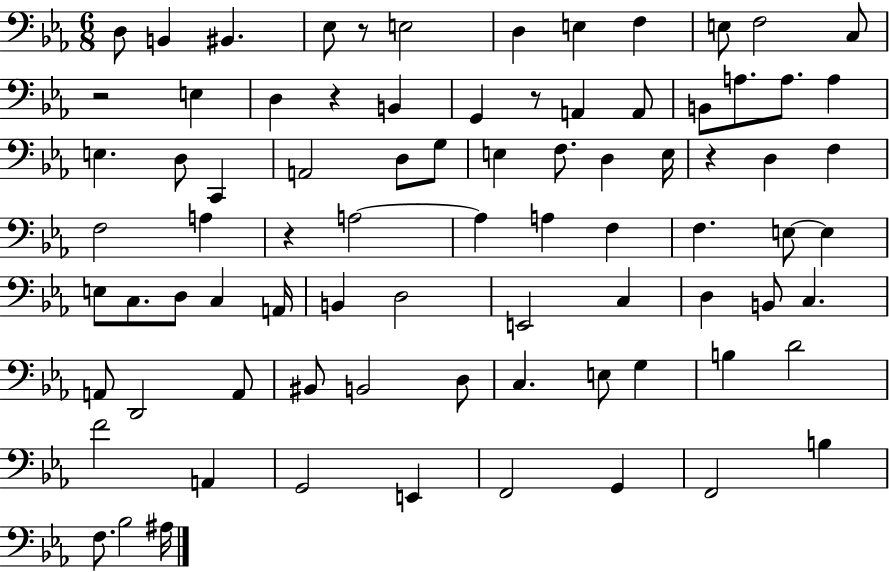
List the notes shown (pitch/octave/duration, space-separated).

D3/e B2/q B#2/q. Eb3/e R/e E3/h D3/q E3/q F3/q E3/e F3/h C3/e R/h E3/q D3/q R/q B2/q G2/q R/e A2/q A2/e B2/e A3/e. A3/e. A3/q E3/q. D3/e C2/q A2/h D3/e G3/e E3/q F3/e. D3/q E3/s R/q D3/q F3/q F3/h A3/q R/q A3/h A3/q A3/q F3/q F3/q. E3/e E3/q E3/e C3/e. D3/e C3/q A2/s B2/q D3/h E2/h C3/q D3/q B2/e C3/q. A2/e D2/h A2/e B#2/e B2/h D3/e C3/q. E3/e G3/q B3/q D4/h F4/h A2/q G2/h E2/q F2/h G2/q F2/h B3/q F3/e. Bb3/h A#3/s